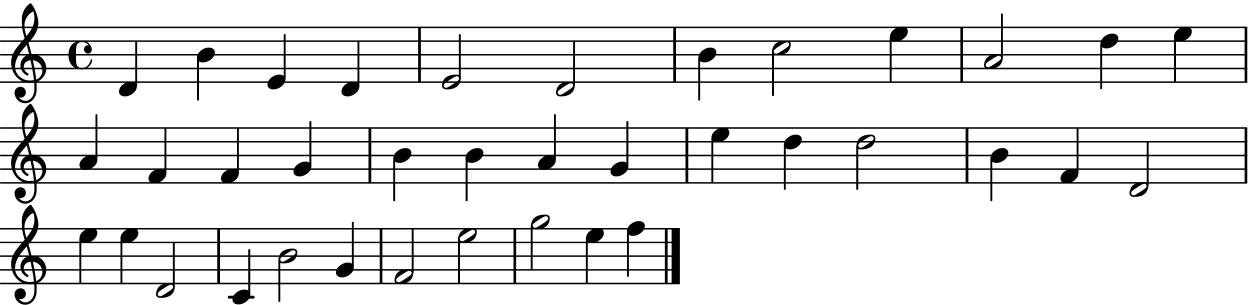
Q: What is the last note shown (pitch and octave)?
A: F5